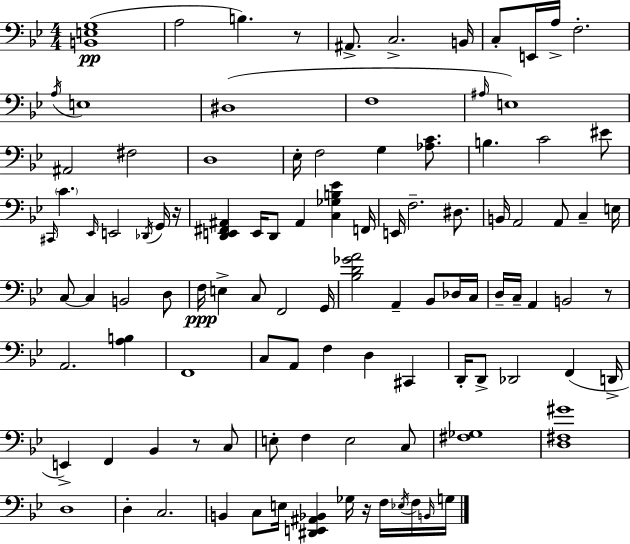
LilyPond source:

{
  \clef bass
  \numericTimeSignature
  \time 4/4
  \key bes \major
  <b, e g>1(\pp | a2 b4.) r8 | ais,8.-> c2.-> b,16 | c8-. e,16 a16-> f2.-. | \break \acciaccatura { a16 } e1 | dis1( | f1 | \grace { ais16 } e1) | \break ais,2 fis2 | d1 | ees16-. f2 g4 <aes c'>8. | b4. c'2 eis'8 | \break \grace { cis,16 } \parenthesize c'4. \grace { ees,16 } e,2 \acciaccatura { des,16 } g,16 r16 | <d, e, fis, ais,>4 e,16 d,8 ais,4 <c ges b ees'>4 f,16 | e,16 f2.-- dis8. | b,16 a,2 a,8 c4-- e16 | \break c8~ c4 b,2 d8 | f16\ppp e4-> c8 f,2 g,16 | <bes d' ges' a'>2 a,4-- bes,8 des16 c16 | d16-- c16-- a,4 b,2 r8 | \break a,2. <a b>4 | f,1 | c8 a,8 f4 d4 cis,4 | d,16-. d,8-> des,2 f,4( d,16-> | \break e,4->) f,4 bes,4 r8 c8 | e8-. f4 e2 c8 | <fis ges>1 | <d fis gis'>1 | \break d1 | d4-. c2. | b,4 c8 e16 <dis, e, ais, bes,>4 ges16 r16 f16 \acciaccatura { ees16 } f16 \grace { b,16 } g16 | \bar "|."
}